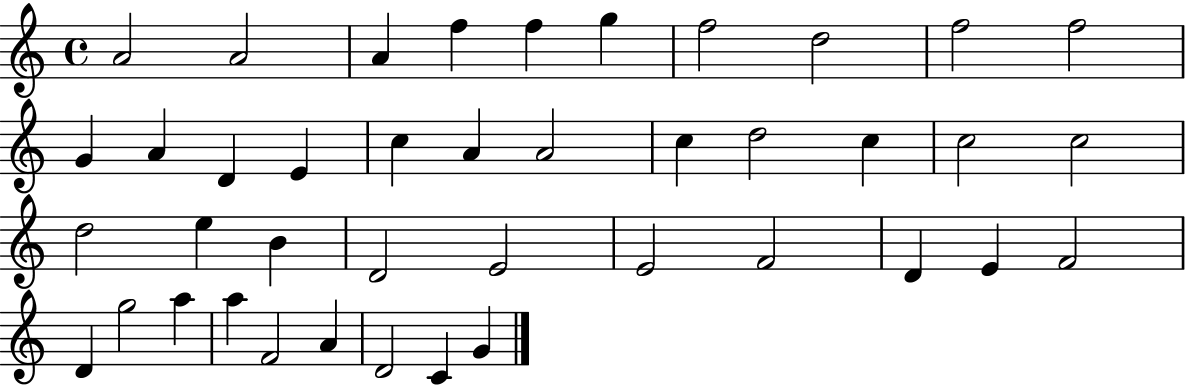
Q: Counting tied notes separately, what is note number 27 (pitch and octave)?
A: E4